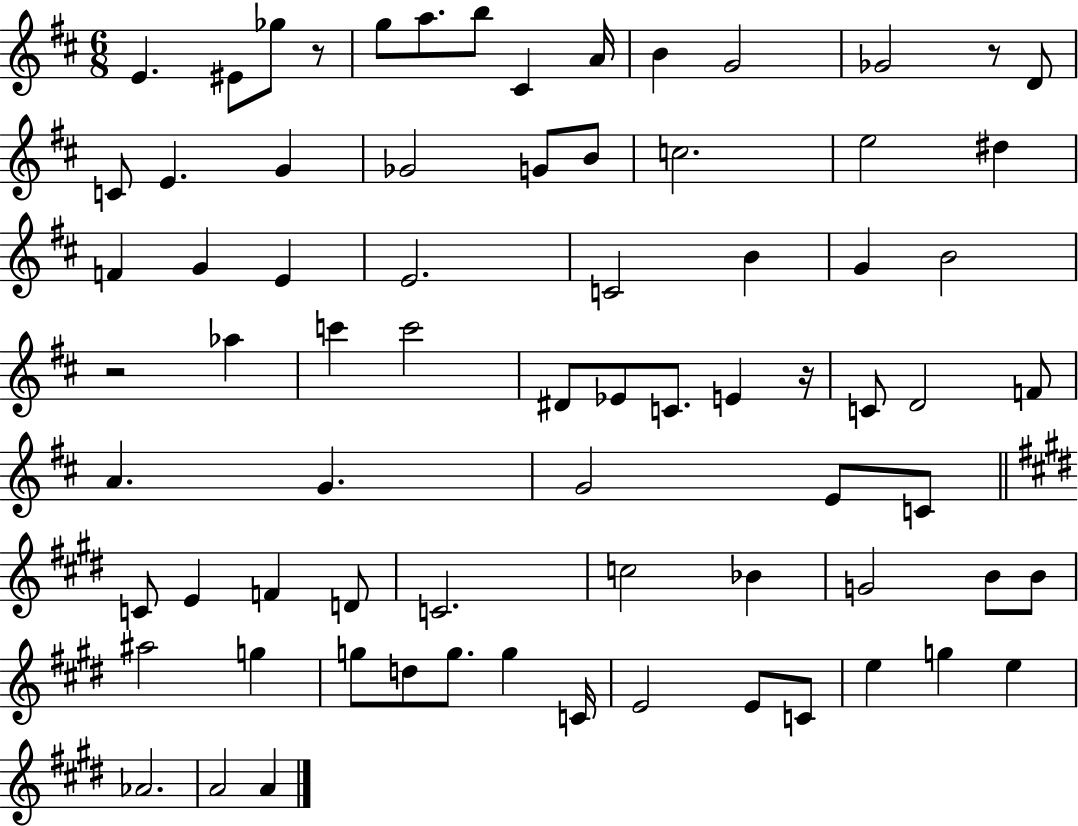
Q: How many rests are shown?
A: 4